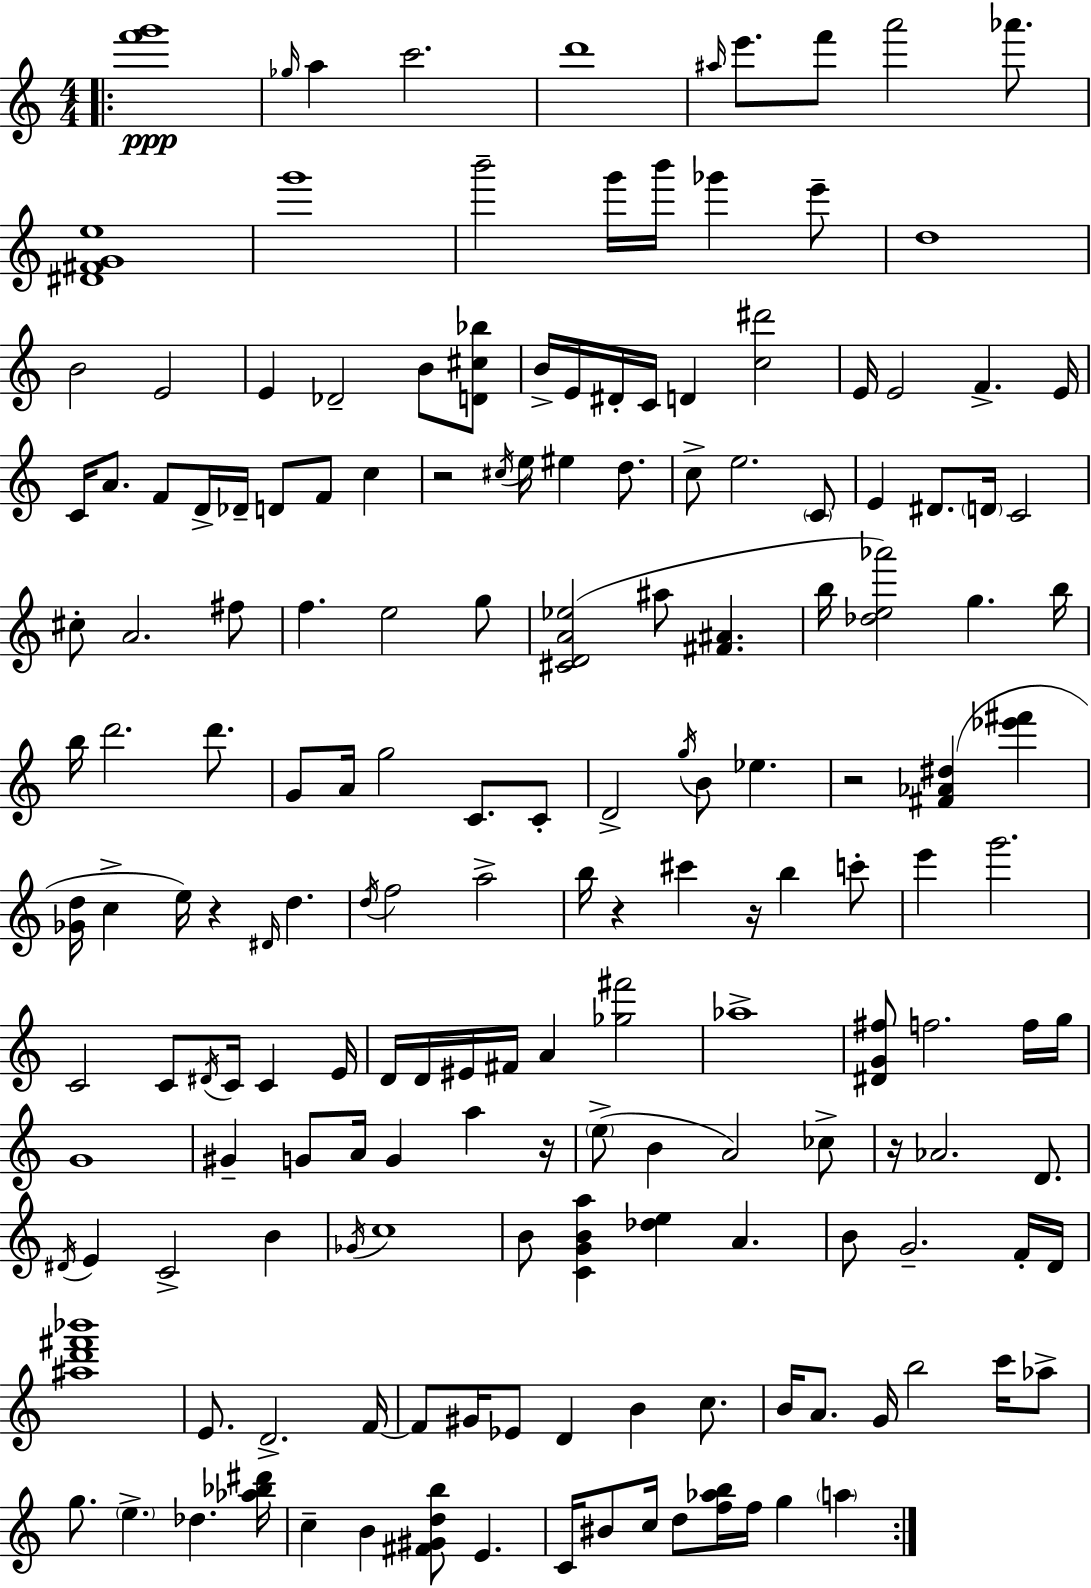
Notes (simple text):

[F6,G6]/w {Gb5/s} A5/q C6/h. D6/w {A#5/s} E6/e. F6/e A6/h Ab6/e. [D#4,F#4,G4,E5]/w G6/w B6/h G6/s B6/s Gb6/q E6/e D5/w B4/h E4/h E4/q Db4/h B4/e [D4,C#5,Bb5]/e B4/s E4/s D#4/s C4/s D4/q [C5,D#6]/h E4/s E4/h F4/q. E4/s C4/s A4/e. F4/e D4/s Db4/s D4/e F4/e C5/q R/h {C#5/s} E5/s E#5/q D5/e. C5/e E5/h. C4/e E4/q D#4/e. D4/s C4/h C#5/e A4/h. F#5/e F5/q. E5/h G5/e [C#4,D4,A4,Eb5]/h A#5/e [F#4,A#4]/q. B5/s [Db5,E5,Ab6]/h G5/q. B5/s B5/s D6/h. D6/e. G4/e A4/s G5/h C4/e. C4/e D4/h {G5/s} B4/e Eb5/q. R/h [F#4,Ab4,D#5]/q [Eb6,F#6]/q [Gb4,D5]/s C5/q E5/s R/q {D#4/s} D5/q. {D5/s} F5/h A5/h B5/s R/q C#6/q R/s B5/q C6/e E6/q G6/h. C4/h C4/e {D#4/s} C4/s C4/q E4/s D4/s D4/s E#4/s F#4/s A4/q [Gb5,F#6]/h Ab5/w [D#4,G4,F#5]/e F5/h. F5/s G5/s G4/w G#4/q G4/e A4/s G4/q A5/q R/s E5/e B4/q A4/h Cb5/e R/s Ab4/h. D4/e. {D#4/s} E4/q C4/h B4/q {Gb4/s} C5/w B4/e [C4,G4,B4,A5]/q [Db5,E5]/q A4/q. B4/e G4/h. F4/s D4/s [A#5,D6,F#6,Bb6]/w E4/e. D4/h. F4/s F4/e G#4/s Eb4/e D4/q B4/q C5/e. B4/s A4/e. G4/s B5/h C6/s Ab5/e G5/e. E5/q. Db5/q. [Ab5,Bb5,D#6]/s C5/q B4/q [F#4,G#4,D5,B5]/e E4/q. C4/s B#4/e C5/s D5/e [F5,Ab5,B5]/s F5/s G5/q A5/q